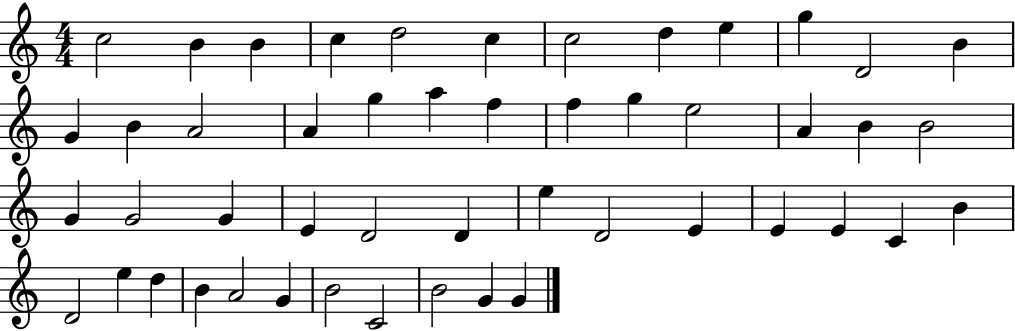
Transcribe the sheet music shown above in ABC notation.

X:1
T:
M:4/4
L:1/8
K:C
c4 B2 B2 | c2 d4 c2 | c4 d2 e2 | g2 D4 B2 |
G2 B2 A4 | A2 g2 a2 f2 | f2 g2 e4 | A2 B2 B4 |
G2 G4 G2 | E2 D4 D2 | e2 D4 E2 | E2 E2 C2 B2 |
D4 e2 d2 | B2 A4 G2 | B4 C4 | B4 G2 G2 |]